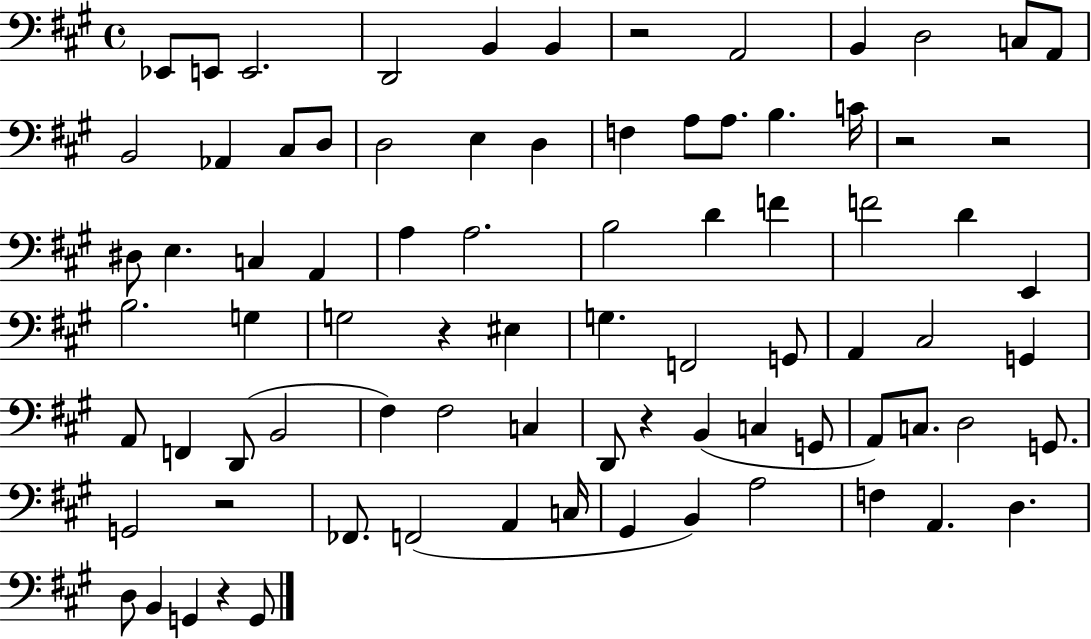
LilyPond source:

{
  \clef bass
  \time 4/4
  \defaultTimeSignature
  \key a \major
  ees,8 e,8 e,2. | d,2 b,4 b,4 | r2 a,2 | b,4 d2 c8 a,8 | \break b,2 aes,4 cis8 d8 | d2 e4 d4 | f4 a8 a8. b4. c'16 | r2 r2 | \break dis8 e4. c4 a,4 | a4 a2. | b2 d'4 f'4 | f'2 d'4 e,4 | \break b2. g4 | g2 r4 eis4 | g4. f,2 g,8 | a,4 cis2 g,4 | \break a,8 f,4 d,8( b,2 | fis4) fis2 c4 | d,8 r4 b,4( c4 g,8 | a,8) c8. d2 g,8. | \break g,2 r2 | fes,8. f,2( a,4 c16 | gis,4 b,4) a2 | f4 a,4. d4. | \break d8 b,4 g,4 r4 g,8 | \bar "|."
}